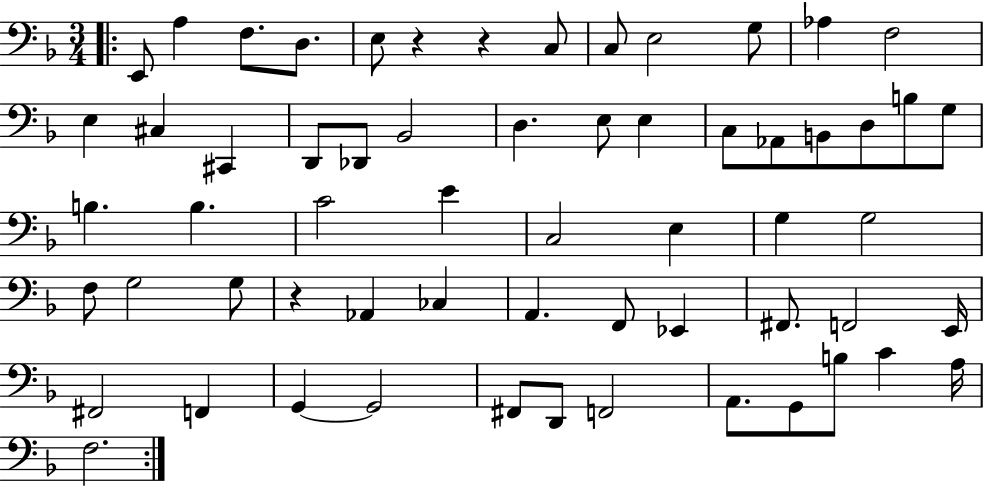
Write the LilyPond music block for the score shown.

{
  \clef bass
  \numericTimeSignature
  \time 3/4
  \key f \major
  \repeat volta 2 { \bar ".|:" e,8 a4 f8. d8. | e8 r4 r4 c8 | c8 e2 g8 | aes4 f2 | \break e4 cis4 cis,4 | d,8 des,8 bes,2 | d4. e8 e4 | c8 aes,8 b,8 d8 b8 g8 | \break b4. b4. | c'2 e'4 | c2 e4 | g4 g2 | \break f8 g2 g8 | r4 aes,4 ces4 | a,4. f,8 ees,4 | fis,8. f,2 e,16 | \break fis,2 f,4 | g,4~ g,2 | fis,8 d,8 f,2 | a,8. g,8 b8 c'4 a16 | \break f2. | }
}